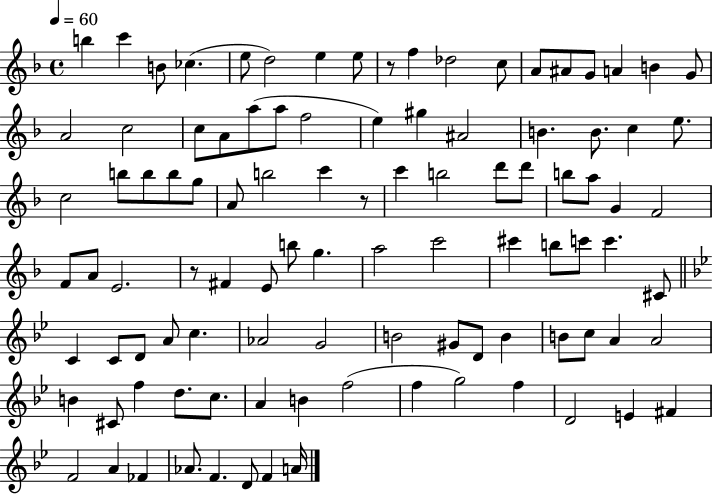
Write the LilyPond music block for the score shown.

{
  \clef treble
  \time 4/4
  \defaultTimeSignature
  \key f \major
  \tempo 4 = 60
  b''4 c'''4 b'8 ces''4.( | e''8 d''2) e''4 e''8 | r8 f''4 des''2 c''8 | a'8 ais'8 g'8 a'4 b'4 g'8 | \break a'2 c''2 | c''8 a'8 a''8( a''8 f''2 | e''4) gis''4 ais'2 | b'4. b'8. c''4 e''8. | \break c''2 b''8 b''8 b''8 g''8 | a'8 b''2 c'''4 r8 | c'''4 b''2 d'''8 d'''8 | b''8 a''8 g'4 f'2 | \break f'8 a'8 e'2. | r8 fis'4 e'8 b''8 g''4. | a''2 c'''2 | cis'''4 b''8 c'''8 c'''4. cis'8 | \break \bar "||" \break \key g \minor c'4 c'8 d'8 a'8 c''4. | aes'2 g'2 | b'2 gis'8 d'8 b'4 | b'8 c''8 a'4 a'2 | \break b'4 cis'8 f''4 d''8. c''8. | a'4 b'4 f''2( | f''4 g''2) f''4 | d'2 e'4 fis'4 | \break f'2 a'4 fes'4 | aes'8. f'4. d'8 f'4 a'16 | \bar "|."
}